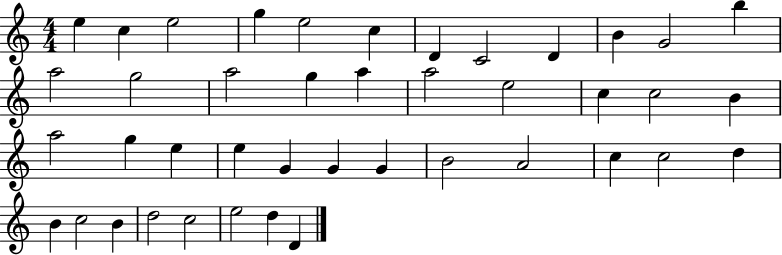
{
  \clef treble
  \numericTimeSignature
  \time 4/4
  \key c \major
  e''4 c''4 e''2 | g''4 e''2 c''4 | d'4 c'2 d'4 | b'4 g'2 b''4 | \break a''2 g''2 | a''2 g''4 a''4 | a''2 e''2 | c''4 c''2 b'4 | \break a''2 g''4 e''4 | e''4 g'4 g'4 g'4 | b'2 a'2 | c''4 c''2 d''4 | \break b'4 c''2 b'4 | d''2 c''2 | e''2 d''4 d'4 | \bar "|."
}